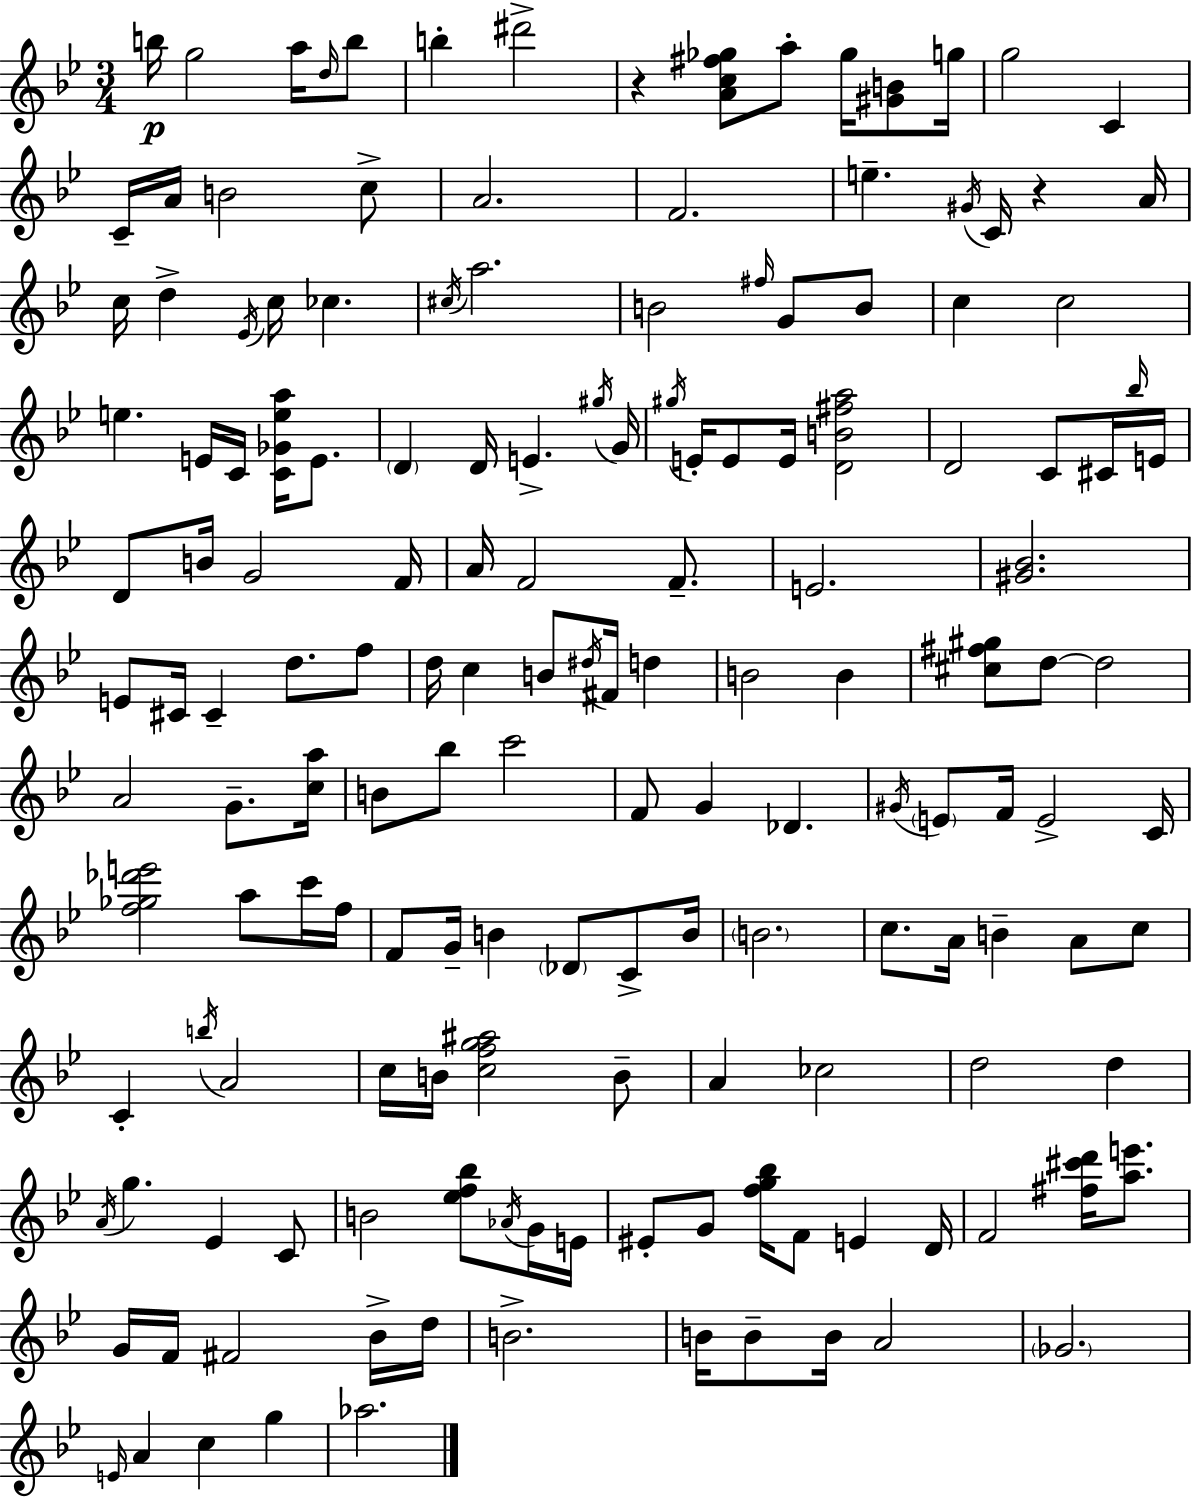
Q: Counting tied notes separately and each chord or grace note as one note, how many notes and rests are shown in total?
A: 159